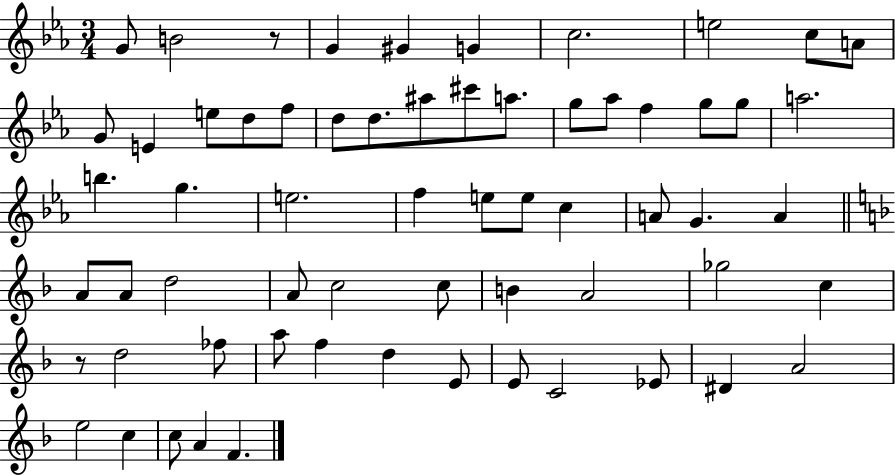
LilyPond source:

{
  \clef treble
  \numericTimeSignature
  \time 3/4
  \key ees \major
  g'8 b'2 r8 | g'4 gis'4 g'4 | c''2. | e''2 c''8 a'8 | \break g'8 e'4 e''8 d''8 f''8 | d''8 d''8. ais''8 cis'''8 a''8. | g''8 aes''8 f''4 g''8 g''8 | a''2. | \break b''4. g''4. | e''2. | f''4 e''8 e''8 c''4 | a'8 g'4. a'4 | \break \bar "||" \break \key f \major a'8 a'8 d''2 | a'8 c''2 c''8 | b'4 a'2 | ges''2 c''4 | \break r8 d''2 fes''8 | a''8 f''4 d''4 e'8 | e'8 c'2 ees'8 | dis'4 a'2 | \break e''2 c''4 | c''8 a'4 f'4. | \bar "|."
}